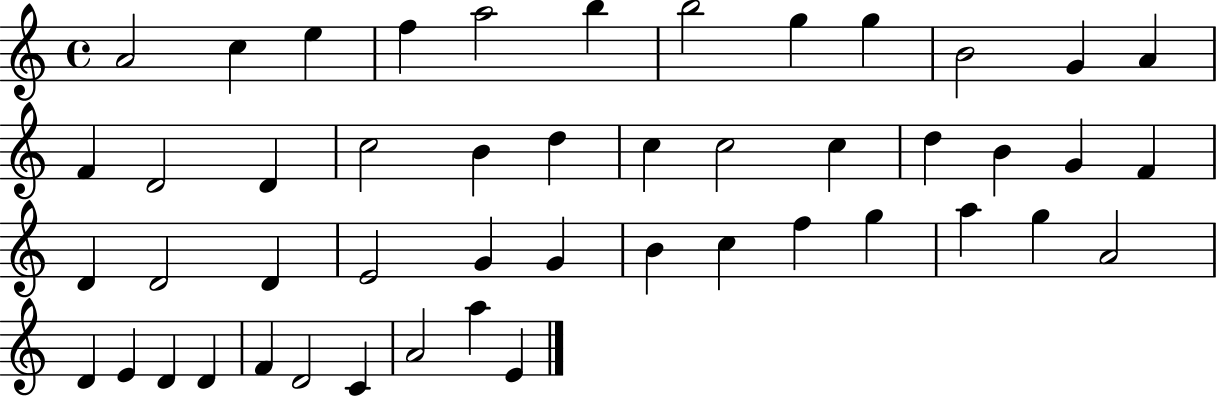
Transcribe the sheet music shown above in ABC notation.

X:1
T:
M:C
L:1/8
K:C
A4 c2 e2 | f2 a4 b2 | b4 g2 g2 | B4 G2 A2 |
F2 D4 D2 | c4 B2 d2 | c2 c4 c2 | d2 B2 G2 F2 |
D2 D4 D2 | E4 G2 G2 | B2 c2 f2 g2 | a2 g2 A4 |
D2 E2 D2 D2 | F2 D4 C2 | A4 a2 E2 |]